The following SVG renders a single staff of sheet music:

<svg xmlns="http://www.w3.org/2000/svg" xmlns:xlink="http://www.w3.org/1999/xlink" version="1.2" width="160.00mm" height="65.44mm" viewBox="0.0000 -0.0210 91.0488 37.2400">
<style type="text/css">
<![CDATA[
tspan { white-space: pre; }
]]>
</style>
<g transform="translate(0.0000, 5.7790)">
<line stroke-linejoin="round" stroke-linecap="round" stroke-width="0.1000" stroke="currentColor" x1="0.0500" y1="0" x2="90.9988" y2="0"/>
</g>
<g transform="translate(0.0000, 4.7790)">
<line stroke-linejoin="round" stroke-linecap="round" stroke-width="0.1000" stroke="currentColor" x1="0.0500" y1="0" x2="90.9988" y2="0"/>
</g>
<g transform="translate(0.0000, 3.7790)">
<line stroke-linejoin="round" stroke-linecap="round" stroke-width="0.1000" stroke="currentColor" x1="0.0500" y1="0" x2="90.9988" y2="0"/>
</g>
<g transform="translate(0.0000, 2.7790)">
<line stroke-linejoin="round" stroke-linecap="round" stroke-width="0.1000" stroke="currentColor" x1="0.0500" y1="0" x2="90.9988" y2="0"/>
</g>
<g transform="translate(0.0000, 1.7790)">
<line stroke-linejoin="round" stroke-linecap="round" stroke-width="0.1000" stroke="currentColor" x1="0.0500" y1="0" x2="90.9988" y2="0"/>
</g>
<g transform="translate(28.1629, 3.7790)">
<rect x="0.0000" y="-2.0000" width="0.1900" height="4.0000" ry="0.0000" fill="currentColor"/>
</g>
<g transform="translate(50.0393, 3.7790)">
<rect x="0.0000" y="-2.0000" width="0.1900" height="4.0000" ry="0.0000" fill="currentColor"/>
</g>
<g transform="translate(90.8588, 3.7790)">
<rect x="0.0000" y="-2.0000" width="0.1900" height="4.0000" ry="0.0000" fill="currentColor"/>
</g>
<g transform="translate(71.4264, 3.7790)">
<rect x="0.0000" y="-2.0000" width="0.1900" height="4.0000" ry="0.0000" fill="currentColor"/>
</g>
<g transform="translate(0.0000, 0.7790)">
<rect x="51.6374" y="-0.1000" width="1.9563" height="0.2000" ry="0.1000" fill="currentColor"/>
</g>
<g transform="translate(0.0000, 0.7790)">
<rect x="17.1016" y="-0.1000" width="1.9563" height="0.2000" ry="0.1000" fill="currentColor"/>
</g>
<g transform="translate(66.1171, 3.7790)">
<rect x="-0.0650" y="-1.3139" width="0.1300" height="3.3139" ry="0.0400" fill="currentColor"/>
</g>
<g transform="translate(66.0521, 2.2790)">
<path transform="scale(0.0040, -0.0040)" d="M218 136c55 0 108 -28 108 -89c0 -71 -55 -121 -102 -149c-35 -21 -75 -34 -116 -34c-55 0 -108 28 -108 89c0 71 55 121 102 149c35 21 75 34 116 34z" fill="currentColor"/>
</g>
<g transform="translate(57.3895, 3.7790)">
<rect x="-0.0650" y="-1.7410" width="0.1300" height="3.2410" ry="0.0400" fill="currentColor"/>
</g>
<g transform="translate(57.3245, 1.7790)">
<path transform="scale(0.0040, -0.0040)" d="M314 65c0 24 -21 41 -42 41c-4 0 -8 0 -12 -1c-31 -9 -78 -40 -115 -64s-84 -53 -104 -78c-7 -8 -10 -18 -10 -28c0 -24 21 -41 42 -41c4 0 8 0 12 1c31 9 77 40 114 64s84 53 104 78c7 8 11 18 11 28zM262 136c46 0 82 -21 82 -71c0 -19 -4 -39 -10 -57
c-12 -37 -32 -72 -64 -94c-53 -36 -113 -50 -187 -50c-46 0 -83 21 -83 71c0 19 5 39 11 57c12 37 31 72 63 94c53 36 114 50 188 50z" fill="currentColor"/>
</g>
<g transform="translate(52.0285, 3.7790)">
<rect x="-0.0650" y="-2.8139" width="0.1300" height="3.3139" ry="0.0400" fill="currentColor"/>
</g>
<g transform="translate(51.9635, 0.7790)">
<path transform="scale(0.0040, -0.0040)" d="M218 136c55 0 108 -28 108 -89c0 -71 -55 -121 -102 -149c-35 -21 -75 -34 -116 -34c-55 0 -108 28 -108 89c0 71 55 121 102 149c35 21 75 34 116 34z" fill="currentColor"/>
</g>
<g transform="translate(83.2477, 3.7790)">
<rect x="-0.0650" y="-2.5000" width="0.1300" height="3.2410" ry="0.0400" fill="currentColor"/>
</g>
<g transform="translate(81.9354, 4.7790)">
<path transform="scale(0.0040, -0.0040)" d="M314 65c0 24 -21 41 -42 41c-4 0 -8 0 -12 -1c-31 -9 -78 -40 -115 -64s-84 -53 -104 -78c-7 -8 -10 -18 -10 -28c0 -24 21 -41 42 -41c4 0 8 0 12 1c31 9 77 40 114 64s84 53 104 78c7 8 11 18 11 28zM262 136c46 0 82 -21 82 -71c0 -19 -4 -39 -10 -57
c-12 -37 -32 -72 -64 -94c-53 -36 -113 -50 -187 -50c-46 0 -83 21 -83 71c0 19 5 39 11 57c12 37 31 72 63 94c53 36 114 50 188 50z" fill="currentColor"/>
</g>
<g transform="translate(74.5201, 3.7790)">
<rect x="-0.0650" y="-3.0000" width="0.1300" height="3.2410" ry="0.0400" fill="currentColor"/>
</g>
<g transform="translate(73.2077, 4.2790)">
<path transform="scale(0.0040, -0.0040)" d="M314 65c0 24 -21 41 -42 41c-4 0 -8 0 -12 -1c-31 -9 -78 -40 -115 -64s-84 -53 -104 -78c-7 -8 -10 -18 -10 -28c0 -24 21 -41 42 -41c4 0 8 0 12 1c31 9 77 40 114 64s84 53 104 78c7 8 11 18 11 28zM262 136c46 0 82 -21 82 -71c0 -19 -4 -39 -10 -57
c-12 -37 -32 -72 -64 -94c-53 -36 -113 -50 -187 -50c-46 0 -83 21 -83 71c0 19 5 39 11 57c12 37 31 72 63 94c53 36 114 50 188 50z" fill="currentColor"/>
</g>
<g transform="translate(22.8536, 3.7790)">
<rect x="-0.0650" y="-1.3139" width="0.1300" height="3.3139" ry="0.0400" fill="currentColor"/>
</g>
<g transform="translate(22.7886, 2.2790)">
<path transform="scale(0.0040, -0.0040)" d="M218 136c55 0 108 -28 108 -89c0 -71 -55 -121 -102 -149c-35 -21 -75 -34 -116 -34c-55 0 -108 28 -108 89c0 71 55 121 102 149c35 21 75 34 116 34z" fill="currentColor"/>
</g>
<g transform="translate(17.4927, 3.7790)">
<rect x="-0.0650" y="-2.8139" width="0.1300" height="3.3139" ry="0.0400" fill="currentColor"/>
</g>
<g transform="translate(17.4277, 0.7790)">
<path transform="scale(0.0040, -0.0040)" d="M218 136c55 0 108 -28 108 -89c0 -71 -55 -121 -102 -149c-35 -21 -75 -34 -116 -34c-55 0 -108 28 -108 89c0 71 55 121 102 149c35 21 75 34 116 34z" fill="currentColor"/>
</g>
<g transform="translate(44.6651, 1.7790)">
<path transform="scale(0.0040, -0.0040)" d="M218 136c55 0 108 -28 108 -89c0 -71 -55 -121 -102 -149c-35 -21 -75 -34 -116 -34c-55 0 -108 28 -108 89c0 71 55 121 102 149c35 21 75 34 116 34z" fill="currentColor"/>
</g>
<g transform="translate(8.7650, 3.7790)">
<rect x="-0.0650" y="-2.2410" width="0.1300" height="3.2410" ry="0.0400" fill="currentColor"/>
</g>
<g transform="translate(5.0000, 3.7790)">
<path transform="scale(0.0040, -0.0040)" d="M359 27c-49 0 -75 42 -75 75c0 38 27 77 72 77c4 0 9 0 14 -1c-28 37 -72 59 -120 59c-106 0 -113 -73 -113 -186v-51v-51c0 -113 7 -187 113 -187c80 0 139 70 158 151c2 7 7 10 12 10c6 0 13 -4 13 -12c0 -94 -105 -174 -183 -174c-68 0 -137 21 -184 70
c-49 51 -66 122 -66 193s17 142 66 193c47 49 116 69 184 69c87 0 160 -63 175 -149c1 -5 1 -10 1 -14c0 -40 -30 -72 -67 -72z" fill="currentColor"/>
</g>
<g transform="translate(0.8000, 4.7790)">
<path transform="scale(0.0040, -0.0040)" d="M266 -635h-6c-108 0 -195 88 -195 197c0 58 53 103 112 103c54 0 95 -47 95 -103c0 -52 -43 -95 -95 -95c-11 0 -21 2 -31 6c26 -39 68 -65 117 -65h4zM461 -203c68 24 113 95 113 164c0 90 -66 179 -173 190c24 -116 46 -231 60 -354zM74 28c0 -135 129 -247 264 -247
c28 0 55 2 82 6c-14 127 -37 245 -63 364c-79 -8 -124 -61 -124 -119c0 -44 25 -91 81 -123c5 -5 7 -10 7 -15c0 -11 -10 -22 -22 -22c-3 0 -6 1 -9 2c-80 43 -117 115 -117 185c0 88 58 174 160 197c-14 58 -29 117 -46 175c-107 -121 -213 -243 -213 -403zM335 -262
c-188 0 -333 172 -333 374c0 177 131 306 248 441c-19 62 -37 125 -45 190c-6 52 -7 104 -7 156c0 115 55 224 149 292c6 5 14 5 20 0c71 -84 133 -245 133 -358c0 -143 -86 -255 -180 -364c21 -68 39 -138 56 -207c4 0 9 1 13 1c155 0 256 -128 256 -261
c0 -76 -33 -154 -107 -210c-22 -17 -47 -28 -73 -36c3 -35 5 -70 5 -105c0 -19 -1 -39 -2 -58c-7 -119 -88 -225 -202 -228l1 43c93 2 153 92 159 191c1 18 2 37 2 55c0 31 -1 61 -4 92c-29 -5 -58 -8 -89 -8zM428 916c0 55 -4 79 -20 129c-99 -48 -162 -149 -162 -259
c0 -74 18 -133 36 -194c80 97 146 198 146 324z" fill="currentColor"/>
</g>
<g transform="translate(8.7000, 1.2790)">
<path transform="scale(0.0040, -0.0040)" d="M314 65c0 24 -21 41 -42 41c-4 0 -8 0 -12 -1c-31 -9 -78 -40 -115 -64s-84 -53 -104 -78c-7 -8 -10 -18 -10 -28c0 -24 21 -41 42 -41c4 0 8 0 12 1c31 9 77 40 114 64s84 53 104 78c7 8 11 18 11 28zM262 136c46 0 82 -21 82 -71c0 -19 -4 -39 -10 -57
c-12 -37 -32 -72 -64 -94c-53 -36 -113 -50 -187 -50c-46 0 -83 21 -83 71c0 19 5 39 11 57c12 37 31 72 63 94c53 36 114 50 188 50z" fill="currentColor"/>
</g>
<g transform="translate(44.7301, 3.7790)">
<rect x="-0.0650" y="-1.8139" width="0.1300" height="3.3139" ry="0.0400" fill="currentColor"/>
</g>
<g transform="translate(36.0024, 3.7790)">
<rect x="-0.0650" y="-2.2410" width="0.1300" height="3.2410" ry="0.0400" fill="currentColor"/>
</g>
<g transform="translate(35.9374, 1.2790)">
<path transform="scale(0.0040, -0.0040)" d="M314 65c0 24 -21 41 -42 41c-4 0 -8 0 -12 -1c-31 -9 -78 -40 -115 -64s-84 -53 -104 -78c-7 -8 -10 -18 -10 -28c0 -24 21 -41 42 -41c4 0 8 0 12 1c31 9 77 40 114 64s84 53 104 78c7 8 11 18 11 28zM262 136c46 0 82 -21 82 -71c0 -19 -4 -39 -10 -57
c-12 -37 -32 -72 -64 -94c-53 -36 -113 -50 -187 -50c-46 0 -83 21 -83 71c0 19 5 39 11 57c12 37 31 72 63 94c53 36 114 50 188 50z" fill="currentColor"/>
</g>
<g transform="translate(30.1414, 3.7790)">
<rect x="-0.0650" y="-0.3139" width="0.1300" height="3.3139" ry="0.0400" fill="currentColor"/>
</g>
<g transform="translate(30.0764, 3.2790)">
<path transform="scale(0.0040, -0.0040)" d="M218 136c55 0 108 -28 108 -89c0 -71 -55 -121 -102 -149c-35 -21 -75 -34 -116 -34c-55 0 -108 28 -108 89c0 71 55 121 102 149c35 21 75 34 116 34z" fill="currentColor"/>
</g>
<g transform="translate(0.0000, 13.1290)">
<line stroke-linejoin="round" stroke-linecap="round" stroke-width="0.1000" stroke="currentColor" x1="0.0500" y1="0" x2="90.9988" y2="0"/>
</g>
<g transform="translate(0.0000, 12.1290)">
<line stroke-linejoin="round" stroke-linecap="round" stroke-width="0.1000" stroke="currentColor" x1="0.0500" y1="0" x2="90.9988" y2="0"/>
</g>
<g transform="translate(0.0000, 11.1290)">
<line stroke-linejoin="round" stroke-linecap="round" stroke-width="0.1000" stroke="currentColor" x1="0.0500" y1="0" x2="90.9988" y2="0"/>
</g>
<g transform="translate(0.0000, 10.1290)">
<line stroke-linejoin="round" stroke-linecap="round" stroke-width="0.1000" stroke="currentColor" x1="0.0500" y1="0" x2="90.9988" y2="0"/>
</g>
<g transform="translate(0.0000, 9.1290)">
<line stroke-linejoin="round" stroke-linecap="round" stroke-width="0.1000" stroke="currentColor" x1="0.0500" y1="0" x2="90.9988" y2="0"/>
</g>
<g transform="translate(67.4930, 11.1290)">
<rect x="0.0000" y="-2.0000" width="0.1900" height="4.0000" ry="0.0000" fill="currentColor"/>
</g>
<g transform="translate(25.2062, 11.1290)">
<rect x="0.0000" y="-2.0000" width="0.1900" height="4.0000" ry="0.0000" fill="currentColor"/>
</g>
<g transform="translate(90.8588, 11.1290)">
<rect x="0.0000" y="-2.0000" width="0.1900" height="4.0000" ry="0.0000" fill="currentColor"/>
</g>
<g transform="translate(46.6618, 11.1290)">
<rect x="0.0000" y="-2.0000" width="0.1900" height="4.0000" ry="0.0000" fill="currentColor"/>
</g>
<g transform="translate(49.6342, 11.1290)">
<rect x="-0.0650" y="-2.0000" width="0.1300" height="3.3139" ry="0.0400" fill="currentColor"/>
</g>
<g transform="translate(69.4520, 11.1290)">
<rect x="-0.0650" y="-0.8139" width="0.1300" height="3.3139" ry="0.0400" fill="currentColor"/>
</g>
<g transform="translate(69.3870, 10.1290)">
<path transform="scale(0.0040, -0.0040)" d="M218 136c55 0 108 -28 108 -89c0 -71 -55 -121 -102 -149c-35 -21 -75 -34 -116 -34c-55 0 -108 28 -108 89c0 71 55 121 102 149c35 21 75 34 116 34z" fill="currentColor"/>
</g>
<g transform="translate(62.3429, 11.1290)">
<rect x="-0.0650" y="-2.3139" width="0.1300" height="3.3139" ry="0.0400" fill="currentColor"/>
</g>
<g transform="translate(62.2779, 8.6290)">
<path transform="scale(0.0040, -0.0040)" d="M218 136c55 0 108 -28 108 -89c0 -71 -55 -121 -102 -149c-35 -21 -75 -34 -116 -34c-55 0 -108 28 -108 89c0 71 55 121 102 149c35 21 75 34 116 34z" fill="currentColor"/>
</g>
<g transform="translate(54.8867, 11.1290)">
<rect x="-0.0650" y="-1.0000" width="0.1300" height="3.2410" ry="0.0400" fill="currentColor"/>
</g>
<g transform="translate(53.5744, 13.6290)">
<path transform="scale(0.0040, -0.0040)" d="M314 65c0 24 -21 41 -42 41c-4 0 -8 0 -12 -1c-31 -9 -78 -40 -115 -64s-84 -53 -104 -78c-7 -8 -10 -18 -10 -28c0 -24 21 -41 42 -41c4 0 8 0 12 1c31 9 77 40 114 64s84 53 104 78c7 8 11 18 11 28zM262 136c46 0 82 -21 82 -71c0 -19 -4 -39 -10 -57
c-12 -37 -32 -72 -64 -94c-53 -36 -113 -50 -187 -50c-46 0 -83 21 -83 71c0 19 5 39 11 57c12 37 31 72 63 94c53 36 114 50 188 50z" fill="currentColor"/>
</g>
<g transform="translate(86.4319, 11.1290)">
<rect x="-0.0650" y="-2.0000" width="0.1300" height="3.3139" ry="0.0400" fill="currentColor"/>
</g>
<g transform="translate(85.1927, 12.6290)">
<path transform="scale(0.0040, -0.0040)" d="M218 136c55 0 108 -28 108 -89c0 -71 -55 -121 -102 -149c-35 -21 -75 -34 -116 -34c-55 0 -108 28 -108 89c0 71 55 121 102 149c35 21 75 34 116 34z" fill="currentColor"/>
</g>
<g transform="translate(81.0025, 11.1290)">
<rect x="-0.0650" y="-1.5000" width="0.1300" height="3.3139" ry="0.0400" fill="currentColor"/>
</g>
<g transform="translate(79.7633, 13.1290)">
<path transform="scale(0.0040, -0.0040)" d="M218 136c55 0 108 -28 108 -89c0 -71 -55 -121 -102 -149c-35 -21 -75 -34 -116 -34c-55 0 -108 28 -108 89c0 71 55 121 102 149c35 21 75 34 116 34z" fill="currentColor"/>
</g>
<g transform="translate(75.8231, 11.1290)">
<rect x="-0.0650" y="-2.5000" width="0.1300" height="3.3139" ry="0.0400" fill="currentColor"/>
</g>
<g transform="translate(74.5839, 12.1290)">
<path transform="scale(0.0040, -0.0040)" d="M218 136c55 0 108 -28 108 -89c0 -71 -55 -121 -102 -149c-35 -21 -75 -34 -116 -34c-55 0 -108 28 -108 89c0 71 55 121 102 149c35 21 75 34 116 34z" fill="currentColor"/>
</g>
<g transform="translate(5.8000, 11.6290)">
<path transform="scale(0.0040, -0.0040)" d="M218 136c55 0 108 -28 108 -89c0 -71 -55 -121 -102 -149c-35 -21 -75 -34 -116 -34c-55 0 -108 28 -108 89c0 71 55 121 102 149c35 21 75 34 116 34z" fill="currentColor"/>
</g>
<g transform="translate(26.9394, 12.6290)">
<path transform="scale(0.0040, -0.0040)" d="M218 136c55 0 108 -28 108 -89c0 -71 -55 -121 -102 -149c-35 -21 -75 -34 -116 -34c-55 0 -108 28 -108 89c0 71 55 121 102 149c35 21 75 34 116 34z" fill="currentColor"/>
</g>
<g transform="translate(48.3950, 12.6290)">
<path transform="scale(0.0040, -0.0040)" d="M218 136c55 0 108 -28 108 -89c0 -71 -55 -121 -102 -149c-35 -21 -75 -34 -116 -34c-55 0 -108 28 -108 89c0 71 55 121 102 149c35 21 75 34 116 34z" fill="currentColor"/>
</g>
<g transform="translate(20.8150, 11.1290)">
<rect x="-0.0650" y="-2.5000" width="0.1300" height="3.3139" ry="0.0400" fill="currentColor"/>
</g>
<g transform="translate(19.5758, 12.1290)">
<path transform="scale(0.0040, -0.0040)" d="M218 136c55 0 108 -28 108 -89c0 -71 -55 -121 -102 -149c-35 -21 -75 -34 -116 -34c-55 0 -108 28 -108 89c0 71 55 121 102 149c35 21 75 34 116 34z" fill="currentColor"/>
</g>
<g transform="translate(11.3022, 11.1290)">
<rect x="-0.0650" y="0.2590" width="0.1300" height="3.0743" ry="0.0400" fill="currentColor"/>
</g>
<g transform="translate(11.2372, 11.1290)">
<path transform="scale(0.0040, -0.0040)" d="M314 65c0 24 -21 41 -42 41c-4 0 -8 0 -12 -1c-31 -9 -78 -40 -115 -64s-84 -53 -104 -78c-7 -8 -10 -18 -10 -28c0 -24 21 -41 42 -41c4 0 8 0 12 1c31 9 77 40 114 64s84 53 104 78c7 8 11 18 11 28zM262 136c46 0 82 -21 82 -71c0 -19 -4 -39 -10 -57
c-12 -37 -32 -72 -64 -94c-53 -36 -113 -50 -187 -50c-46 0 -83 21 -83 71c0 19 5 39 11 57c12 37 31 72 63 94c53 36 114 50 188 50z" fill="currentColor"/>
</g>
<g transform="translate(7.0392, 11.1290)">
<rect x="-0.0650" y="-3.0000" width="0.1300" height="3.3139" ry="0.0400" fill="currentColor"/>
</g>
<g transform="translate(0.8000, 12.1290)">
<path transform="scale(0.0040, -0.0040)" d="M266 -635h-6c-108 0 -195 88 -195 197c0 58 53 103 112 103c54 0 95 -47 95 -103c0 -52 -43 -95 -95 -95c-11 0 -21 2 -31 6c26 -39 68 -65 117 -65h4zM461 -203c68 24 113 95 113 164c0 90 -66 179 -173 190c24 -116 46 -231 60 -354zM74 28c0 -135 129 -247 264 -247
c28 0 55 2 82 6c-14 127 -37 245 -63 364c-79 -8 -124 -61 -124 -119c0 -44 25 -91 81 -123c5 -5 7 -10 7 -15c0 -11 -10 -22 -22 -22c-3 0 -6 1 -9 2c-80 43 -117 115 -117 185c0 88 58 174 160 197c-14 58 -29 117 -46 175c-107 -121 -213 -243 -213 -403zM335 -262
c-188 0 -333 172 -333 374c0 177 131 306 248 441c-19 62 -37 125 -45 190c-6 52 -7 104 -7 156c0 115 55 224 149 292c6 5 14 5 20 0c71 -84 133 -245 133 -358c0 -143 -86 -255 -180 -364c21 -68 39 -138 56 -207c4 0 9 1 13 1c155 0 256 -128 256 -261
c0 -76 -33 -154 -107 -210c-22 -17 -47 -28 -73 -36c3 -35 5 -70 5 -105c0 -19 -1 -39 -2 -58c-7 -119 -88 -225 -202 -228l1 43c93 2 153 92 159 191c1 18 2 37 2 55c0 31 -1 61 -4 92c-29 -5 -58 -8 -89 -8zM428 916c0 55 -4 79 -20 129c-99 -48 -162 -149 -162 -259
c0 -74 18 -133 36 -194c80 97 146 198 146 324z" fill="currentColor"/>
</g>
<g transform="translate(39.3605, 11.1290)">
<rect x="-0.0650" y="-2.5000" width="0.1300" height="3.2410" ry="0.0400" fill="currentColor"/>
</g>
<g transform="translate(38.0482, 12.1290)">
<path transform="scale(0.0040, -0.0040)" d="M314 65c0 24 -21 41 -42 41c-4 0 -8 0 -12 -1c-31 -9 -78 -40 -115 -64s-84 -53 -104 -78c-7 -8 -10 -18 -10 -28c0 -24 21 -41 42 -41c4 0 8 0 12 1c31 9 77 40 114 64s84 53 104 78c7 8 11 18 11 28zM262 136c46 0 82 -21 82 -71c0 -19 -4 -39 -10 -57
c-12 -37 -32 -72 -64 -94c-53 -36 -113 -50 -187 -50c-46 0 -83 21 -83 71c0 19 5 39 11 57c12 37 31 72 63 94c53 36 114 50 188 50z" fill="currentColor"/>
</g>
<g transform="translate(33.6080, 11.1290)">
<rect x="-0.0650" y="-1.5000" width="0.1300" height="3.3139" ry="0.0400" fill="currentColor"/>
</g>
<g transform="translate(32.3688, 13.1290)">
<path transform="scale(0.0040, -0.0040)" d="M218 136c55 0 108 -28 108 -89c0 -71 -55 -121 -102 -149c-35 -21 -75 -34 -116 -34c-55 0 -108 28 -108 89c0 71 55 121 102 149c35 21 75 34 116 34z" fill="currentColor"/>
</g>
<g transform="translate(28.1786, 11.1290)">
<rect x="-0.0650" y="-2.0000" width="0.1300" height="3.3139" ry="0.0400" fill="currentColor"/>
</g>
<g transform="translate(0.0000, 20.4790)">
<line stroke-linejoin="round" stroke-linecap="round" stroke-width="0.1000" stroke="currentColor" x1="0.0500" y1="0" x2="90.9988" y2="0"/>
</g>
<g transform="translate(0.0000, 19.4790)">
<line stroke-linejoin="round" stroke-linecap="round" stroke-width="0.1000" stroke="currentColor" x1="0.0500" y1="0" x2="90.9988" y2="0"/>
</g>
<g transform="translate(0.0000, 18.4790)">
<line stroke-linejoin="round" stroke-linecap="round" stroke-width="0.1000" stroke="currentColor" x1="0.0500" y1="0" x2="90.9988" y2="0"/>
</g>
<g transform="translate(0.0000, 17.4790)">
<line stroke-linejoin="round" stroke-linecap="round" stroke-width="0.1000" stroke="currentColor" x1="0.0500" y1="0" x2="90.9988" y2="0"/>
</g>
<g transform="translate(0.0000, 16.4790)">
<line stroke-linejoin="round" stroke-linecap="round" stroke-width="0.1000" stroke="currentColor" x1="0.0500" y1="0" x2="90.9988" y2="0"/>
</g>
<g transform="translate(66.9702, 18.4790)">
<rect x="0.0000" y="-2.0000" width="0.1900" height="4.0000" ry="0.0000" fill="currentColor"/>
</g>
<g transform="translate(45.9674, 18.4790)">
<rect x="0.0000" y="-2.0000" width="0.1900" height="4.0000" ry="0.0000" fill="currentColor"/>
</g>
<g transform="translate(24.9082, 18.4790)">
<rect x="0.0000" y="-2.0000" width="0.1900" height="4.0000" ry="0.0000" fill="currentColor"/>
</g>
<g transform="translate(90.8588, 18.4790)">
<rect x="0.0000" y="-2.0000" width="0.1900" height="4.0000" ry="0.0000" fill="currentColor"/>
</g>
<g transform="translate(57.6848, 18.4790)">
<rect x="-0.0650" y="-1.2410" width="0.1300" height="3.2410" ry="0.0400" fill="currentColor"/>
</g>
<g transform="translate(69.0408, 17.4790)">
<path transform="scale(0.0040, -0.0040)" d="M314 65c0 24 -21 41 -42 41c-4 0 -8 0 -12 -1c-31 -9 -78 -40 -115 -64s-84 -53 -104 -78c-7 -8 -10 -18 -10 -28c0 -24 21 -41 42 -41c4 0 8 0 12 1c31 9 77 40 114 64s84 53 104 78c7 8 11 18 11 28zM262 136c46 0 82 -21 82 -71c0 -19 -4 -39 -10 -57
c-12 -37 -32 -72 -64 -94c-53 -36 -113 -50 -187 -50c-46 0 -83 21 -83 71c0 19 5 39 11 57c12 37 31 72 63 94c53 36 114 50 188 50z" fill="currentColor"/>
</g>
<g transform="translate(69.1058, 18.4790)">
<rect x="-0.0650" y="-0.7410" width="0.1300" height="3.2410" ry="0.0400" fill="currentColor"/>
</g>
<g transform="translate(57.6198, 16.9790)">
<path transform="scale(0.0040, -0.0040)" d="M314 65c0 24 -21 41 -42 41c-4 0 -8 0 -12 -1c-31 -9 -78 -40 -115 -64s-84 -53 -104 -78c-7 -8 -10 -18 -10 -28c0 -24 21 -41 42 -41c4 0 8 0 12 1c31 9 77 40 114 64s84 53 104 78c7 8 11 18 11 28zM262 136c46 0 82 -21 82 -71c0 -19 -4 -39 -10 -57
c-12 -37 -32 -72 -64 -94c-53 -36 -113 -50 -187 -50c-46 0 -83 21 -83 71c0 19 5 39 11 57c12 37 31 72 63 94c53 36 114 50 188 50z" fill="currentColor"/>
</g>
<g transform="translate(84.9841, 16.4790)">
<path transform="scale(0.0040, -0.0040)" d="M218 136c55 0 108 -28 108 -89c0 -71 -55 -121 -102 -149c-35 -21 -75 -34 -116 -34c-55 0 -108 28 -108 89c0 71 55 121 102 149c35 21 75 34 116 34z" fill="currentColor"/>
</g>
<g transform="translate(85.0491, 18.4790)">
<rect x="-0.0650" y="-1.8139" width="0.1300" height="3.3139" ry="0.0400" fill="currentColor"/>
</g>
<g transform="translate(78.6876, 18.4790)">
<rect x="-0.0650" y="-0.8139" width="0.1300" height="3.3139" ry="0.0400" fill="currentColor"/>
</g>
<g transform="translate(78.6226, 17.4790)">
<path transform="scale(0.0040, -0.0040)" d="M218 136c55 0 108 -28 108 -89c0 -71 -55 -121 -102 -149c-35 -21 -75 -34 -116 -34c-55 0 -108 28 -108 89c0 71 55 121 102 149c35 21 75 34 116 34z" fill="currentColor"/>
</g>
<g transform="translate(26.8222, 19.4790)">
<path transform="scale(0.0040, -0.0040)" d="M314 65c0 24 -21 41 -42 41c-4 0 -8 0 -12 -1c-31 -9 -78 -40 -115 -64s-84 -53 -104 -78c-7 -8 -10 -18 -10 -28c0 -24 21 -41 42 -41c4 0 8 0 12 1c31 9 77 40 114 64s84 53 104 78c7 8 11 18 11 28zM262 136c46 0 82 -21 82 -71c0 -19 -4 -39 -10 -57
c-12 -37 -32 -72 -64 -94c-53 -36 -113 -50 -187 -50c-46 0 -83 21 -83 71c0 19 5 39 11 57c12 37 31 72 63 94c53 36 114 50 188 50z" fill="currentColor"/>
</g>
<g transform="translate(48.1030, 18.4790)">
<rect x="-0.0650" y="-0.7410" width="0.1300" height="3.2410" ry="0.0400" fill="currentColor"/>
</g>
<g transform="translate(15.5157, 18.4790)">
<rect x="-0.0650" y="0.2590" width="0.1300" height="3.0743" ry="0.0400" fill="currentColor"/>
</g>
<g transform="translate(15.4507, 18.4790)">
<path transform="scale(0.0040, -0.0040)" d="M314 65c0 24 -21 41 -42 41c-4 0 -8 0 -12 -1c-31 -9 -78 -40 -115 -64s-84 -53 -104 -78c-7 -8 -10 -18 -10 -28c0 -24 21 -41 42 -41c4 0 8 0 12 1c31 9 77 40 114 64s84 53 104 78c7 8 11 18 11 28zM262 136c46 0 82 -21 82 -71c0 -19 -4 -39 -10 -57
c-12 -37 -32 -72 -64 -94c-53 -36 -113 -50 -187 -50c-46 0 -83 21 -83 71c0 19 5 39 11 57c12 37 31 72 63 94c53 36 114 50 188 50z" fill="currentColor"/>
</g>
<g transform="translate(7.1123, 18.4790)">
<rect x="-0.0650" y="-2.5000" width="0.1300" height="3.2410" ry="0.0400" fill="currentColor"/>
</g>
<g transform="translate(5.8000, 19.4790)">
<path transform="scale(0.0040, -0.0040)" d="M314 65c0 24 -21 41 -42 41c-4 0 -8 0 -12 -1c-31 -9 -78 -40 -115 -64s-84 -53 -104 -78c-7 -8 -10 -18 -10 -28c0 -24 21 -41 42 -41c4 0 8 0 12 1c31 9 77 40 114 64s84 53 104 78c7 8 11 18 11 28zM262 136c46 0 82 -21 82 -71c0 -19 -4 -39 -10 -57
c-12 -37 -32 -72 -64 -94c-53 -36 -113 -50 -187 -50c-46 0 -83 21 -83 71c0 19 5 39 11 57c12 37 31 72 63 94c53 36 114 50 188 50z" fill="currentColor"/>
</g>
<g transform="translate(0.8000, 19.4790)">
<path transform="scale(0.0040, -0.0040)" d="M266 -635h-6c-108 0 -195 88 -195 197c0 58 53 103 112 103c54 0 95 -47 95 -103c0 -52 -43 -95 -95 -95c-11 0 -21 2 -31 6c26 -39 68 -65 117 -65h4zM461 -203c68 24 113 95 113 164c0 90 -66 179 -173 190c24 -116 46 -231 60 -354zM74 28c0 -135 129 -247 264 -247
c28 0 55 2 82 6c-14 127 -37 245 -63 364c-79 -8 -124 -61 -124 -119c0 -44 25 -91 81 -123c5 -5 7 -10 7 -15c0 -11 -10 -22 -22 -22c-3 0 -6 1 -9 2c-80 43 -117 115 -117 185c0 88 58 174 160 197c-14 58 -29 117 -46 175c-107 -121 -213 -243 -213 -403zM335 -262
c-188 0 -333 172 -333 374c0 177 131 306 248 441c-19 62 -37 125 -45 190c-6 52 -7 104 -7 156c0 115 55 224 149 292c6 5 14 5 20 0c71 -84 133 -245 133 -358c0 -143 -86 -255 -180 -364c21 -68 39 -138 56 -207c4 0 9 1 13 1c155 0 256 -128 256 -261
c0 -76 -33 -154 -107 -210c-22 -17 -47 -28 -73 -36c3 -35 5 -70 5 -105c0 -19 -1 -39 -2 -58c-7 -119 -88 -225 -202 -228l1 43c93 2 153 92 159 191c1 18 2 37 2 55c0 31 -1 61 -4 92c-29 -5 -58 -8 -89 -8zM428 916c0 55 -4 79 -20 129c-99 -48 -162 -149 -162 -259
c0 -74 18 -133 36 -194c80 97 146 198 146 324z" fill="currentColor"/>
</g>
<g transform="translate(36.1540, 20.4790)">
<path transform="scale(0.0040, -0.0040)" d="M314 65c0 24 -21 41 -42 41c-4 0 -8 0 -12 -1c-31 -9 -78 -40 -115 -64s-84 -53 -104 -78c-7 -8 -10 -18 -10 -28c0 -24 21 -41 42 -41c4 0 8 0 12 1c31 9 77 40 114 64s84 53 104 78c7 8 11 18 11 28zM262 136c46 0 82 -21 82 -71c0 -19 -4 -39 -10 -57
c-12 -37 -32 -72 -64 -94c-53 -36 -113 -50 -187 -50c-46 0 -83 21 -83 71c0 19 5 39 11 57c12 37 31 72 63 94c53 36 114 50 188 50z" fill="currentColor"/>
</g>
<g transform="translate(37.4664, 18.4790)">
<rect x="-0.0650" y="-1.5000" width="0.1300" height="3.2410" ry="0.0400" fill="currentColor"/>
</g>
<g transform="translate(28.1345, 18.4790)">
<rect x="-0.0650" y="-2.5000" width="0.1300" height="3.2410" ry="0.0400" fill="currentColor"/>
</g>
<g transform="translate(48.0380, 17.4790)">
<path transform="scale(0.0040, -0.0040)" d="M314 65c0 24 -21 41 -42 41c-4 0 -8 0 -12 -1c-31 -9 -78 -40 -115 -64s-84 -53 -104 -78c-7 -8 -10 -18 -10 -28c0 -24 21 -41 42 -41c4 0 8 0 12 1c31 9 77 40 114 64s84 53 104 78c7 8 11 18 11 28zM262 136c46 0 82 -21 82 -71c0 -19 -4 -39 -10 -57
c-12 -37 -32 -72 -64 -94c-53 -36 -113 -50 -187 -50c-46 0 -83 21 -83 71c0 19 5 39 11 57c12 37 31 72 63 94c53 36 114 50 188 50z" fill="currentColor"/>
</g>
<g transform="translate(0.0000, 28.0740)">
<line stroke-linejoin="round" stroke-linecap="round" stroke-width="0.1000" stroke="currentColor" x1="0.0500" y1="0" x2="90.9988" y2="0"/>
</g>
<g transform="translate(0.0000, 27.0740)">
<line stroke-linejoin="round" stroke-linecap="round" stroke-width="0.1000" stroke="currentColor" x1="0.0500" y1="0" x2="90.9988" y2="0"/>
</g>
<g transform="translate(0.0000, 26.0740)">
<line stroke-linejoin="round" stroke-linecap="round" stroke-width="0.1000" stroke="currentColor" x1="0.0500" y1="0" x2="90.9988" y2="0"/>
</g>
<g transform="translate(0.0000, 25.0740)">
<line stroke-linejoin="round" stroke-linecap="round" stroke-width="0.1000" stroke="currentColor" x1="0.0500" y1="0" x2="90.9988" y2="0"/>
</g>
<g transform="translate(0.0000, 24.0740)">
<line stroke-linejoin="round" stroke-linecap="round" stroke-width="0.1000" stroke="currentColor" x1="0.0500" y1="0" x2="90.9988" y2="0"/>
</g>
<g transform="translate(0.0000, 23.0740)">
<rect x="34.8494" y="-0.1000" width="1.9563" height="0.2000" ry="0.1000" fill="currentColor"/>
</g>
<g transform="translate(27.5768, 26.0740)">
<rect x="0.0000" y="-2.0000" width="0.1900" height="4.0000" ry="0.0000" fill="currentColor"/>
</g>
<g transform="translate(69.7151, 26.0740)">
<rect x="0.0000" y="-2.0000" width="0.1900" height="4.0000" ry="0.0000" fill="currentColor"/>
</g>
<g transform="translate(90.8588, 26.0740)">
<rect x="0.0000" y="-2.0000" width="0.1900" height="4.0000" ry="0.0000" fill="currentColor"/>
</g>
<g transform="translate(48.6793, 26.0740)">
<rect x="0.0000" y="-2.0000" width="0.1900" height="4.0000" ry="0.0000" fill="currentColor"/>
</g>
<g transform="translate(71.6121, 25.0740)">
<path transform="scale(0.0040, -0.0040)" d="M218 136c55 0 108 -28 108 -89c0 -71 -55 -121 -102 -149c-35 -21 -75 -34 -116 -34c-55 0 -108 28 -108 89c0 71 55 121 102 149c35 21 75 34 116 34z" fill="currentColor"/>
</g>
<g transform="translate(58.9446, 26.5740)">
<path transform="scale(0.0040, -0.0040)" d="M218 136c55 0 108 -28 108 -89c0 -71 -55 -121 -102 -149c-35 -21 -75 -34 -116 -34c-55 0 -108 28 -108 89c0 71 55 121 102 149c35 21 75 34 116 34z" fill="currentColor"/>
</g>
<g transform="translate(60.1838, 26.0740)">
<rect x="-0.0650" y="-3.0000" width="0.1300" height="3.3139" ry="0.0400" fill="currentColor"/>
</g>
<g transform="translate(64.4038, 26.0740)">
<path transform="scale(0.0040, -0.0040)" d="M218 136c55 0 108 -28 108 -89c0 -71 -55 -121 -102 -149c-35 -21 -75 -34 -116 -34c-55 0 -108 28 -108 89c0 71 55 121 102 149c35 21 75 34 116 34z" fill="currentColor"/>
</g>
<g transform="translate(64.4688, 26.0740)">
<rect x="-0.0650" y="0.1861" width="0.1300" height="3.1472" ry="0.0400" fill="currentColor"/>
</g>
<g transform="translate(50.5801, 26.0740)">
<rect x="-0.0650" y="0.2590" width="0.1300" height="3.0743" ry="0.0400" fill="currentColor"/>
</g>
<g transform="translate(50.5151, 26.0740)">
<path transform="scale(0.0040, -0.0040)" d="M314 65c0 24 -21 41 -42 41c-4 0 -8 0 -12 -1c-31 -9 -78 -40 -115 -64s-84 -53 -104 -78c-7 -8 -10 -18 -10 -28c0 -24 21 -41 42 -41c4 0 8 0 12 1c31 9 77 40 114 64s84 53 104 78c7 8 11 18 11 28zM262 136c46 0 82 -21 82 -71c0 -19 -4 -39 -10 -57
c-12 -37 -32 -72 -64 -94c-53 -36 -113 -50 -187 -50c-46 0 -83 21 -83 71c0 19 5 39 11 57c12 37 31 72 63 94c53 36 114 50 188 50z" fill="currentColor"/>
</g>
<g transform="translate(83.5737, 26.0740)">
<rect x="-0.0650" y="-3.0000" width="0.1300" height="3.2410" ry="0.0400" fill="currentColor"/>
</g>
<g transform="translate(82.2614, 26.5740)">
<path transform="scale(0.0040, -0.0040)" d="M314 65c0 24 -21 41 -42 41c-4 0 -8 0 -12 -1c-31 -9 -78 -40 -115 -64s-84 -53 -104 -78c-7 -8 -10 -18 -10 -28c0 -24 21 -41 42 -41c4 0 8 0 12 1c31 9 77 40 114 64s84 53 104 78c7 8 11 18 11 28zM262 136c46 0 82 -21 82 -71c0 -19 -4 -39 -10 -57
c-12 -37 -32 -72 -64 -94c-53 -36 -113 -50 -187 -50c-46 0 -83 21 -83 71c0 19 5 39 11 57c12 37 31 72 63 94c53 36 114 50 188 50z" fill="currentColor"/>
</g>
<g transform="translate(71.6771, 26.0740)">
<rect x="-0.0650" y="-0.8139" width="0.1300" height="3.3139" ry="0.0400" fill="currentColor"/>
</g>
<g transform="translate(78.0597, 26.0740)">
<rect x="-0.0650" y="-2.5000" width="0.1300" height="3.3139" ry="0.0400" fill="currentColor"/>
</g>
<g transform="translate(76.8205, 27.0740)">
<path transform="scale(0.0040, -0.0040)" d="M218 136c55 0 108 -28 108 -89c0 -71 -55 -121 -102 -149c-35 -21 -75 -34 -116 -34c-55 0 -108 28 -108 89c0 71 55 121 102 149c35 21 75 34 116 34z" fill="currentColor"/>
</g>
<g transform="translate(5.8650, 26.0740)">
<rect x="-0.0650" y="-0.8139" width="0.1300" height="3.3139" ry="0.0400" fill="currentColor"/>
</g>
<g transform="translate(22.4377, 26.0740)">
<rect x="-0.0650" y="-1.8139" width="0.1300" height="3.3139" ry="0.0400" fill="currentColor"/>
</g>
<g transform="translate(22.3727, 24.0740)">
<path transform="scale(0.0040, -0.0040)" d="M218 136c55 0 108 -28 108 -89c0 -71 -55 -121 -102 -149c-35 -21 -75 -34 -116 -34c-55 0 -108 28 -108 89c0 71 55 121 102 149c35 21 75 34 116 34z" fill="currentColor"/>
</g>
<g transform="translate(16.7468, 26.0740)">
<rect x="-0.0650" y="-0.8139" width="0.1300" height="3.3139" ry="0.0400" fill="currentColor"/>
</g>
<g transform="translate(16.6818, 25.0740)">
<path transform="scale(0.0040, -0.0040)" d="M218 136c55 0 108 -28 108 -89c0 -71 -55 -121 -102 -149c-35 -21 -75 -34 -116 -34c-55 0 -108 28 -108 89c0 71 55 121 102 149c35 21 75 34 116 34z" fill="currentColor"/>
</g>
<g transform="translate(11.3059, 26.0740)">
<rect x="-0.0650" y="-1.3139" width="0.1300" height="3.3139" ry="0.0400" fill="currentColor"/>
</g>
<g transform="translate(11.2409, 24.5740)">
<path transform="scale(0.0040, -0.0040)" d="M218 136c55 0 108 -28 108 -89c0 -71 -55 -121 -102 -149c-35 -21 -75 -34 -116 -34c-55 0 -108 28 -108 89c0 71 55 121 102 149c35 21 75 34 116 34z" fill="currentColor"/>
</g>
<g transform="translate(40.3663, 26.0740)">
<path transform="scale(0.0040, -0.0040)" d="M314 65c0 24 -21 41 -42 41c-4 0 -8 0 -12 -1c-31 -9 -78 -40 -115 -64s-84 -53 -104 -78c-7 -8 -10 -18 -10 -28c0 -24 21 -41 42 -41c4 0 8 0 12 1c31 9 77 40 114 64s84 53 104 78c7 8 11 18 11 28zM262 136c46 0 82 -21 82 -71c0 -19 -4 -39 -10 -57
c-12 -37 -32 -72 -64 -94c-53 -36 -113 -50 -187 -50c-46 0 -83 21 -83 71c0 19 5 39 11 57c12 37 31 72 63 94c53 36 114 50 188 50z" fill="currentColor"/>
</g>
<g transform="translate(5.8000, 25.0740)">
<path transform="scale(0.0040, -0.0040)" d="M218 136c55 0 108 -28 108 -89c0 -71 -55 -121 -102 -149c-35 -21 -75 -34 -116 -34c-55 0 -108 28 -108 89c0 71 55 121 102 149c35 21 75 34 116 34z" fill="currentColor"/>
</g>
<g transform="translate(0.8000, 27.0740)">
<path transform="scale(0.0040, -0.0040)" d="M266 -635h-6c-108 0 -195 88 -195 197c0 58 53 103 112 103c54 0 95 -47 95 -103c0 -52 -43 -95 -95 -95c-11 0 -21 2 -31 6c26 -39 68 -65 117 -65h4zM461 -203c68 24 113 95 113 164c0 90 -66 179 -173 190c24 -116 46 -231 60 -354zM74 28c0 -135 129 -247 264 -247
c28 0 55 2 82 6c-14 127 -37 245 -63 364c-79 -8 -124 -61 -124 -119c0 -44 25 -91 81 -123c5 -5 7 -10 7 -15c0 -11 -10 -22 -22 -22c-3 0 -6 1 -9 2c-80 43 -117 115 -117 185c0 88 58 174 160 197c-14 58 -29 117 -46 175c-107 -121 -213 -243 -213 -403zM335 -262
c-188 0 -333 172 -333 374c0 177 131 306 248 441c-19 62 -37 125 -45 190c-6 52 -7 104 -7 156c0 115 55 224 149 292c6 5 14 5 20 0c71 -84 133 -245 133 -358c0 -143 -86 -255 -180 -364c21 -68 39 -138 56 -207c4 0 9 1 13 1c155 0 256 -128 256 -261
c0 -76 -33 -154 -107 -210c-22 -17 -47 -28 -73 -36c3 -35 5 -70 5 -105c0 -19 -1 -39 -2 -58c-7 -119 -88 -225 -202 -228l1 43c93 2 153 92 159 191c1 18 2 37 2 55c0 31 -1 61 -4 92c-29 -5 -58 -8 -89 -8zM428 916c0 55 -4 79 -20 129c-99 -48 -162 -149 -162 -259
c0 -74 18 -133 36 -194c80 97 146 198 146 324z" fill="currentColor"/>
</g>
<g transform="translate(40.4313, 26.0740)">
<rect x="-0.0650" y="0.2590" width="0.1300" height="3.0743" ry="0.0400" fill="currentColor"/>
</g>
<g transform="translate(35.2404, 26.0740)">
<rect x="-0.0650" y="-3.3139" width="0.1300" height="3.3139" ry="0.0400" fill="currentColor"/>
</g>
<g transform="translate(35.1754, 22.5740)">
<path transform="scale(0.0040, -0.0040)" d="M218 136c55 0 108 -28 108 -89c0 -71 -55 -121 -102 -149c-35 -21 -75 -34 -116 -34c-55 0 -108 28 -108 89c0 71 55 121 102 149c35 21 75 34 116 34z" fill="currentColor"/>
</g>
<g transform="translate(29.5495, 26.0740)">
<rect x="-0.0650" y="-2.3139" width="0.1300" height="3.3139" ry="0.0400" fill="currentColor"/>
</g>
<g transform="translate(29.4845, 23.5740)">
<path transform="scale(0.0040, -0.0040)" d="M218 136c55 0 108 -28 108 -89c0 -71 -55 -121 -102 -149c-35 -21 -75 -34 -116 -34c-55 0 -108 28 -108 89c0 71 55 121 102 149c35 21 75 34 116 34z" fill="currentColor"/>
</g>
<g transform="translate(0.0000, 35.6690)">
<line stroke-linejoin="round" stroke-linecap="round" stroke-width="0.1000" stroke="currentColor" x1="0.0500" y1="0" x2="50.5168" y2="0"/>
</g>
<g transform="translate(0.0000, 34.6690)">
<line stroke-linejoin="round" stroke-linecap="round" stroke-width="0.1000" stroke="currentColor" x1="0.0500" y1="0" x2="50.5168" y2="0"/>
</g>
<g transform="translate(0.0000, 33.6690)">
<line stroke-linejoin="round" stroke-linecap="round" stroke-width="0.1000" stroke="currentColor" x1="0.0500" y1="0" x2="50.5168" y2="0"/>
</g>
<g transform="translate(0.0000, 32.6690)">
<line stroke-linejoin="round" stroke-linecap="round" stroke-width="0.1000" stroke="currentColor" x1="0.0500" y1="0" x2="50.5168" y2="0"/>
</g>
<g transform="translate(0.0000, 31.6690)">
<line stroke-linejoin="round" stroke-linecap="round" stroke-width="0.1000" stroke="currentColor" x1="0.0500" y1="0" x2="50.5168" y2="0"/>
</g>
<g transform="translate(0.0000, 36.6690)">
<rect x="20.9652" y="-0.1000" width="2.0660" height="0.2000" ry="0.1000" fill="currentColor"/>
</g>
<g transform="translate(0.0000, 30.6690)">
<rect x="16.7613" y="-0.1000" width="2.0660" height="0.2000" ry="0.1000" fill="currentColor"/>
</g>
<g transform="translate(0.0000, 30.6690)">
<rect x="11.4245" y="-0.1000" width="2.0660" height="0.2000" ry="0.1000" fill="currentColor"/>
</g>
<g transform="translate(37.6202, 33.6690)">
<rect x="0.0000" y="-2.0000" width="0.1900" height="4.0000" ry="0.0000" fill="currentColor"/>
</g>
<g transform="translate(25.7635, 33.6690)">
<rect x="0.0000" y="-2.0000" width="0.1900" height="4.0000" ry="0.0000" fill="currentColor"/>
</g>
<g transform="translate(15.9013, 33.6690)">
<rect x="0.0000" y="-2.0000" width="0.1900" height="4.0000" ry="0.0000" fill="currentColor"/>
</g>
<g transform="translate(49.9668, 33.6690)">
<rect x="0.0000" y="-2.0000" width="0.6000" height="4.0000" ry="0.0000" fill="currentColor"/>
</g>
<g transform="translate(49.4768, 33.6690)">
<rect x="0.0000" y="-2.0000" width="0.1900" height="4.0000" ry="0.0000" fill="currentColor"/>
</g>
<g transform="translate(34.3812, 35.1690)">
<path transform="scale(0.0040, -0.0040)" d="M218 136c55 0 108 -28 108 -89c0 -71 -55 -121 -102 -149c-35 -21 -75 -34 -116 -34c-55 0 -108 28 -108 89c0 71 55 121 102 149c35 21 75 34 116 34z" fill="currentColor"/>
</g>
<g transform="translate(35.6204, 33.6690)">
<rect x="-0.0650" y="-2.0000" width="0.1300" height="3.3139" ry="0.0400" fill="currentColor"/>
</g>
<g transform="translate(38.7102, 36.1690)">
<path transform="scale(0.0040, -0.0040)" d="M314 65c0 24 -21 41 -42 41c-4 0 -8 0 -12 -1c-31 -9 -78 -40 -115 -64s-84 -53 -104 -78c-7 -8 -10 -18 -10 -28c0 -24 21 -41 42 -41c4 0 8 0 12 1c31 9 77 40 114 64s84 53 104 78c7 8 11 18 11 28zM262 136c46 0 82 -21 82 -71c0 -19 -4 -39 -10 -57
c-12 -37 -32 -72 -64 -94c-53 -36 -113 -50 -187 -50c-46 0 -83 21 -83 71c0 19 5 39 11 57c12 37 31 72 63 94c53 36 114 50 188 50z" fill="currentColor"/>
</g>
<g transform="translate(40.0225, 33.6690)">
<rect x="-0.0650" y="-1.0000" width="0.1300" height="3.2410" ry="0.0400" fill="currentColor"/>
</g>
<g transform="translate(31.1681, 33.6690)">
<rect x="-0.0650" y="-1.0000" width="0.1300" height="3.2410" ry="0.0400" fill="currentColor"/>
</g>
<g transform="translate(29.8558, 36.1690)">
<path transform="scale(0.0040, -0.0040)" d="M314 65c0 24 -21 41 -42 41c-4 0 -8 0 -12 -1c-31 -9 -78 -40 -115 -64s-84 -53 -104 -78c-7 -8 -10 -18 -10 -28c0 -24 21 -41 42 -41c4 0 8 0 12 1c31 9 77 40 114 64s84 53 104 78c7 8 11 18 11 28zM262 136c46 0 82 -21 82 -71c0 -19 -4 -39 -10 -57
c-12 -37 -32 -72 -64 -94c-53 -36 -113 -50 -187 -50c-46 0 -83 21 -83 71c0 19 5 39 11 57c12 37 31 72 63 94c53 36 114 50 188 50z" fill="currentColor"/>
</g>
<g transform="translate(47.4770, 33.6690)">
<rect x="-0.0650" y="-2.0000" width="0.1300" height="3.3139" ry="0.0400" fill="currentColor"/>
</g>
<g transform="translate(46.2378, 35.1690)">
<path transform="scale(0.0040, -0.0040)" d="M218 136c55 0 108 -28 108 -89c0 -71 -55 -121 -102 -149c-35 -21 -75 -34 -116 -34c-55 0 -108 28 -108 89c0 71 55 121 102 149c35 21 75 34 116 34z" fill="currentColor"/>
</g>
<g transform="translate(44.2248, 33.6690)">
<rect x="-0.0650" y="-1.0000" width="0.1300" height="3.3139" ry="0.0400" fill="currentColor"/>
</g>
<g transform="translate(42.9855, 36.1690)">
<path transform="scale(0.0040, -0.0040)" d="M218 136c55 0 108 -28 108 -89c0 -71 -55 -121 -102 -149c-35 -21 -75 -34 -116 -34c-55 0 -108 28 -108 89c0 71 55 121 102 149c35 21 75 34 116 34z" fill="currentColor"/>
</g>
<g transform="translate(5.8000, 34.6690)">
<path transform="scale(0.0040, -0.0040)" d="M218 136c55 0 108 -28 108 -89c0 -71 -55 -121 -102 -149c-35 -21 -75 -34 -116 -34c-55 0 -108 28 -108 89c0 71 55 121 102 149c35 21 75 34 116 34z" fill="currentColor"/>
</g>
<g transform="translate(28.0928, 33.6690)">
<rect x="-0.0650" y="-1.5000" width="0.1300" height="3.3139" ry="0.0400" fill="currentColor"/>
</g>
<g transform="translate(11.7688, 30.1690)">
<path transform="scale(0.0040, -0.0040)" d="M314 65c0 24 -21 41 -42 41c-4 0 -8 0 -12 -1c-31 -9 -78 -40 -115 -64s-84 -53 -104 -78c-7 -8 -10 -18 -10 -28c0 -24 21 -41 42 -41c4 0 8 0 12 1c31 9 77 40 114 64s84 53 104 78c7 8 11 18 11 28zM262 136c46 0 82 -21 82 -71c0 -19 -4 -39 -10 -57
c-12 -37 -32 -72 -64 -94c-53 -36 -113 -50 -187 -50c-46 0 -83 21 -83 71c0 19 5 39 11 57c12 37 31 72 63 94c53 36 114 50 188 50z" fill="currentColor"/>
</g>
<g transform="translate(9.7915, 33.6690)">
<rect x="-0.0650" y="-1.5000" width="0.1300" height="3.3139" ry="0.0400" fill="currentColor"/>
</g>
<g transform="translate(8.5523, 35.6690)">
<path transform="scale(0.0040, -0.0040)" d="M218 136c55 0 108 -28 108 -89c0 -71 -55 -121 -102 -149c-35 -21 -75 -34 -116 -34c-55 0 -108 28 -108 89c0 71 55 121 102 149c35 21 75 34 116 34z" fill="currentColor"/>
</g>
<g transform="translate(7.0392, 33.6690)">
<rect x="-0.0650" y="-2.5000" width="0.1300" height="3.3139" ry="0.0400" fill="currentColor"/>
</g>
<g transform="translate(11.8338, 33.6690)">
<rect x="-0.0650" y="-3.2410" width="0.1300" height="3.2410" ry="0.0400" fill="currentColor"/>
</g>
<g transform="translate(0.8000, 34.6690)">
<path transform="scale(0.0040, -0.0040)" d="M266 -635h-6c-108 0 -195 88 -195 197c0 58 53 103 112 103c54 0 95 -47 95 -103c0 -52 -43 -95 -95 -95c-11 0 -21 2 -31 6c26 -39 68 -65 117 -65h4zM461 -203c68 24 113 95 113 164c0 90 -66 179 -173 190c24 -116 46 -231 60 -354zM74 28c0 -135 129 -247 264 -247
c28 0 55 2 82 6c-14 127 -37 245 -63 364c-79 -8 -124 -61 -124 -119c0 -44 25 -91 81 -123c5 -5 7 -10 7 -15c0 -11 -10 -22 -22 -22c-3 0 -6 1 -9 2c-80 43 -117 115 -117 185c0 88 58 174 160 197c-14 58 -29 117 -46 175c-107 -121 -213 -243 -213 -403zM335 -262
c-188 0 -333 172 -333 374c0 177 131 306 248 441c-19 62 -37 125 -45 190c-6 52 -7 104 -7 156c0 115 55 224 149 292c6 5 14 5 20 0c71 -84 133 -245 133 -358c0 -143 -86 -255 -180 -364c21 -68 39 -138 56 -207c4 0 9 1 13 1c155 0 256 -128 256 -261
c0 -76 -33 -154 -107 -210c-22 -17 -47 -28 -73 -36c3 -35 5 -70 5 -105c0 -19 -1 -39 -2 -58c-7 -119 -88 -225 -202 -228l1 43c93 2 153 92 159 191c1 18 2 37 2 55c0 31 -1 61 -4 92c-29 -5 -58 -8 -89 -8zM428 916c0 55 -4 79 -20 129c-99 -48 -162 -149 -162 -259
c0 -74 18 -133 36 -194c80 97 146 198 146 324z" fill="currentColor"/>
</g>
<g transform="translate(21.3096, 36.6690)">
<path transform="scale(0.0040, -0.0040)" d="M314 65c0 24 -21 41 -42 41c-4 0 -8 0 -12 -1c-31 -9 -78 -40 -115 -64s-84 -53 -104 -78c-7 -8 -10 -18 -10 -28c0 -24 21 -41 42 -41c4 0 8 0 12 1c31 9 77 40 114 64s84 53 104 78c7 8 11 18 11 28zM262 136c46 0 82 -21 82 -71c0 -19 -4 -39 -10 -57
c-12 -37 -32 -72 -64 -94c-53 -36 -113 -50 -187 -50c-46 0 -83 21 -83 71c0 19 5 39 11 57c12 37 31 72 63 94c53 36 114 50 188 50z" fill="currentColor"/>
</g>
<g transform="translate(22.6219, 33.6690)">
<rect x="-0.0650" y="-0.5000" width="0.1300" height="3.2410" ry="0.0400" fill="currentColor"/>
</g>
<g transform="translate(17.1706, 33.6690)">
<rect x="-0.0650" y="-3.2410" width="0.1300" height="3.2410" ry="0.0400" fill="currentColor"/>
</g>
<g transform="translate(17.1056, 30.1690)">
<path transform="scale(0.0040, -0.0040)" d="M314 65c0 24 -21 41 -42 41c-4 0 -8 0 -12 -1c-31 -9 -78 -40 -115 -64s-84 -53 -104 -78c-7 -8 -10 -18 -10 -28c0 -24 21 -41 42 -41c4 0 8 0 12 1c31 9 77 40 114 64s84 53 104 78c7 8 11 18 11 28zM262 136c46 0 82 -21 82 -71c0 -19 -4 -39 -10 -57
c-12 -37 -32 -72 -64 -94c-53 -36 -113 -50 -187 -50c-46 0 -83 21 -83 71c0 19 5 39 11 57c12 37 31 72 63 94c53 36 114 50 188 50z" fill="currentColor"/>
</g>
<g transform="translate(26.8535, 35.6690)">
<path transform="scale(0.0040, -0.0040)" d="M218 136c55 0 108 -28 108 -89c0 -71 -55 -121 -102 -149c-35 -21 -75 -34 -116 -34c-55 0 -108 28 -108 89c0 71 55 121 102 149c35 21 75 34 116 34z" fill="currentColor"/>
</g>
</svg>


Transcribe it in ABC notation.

X:1
T:
M:C
L:1/8
K:C
g4 a2 e2 | c2 g4 f2 | a2 f4 e2 | A4 G4 |
A2 B4 G2 | F2 E2 G4 | F2 D4 g2 | d2 G2 E2 F2 |
G4 B4 | G4 E4 | d4 e4 | d4 d2 f2 |
d2 e2 d2 f2 | g2 b2 B4 | B4 A2 B2 | d2 G2 A4 |
G2 E2 b4 | b4 C4 | E2 D4 F2 | D4 D2 F2 |]